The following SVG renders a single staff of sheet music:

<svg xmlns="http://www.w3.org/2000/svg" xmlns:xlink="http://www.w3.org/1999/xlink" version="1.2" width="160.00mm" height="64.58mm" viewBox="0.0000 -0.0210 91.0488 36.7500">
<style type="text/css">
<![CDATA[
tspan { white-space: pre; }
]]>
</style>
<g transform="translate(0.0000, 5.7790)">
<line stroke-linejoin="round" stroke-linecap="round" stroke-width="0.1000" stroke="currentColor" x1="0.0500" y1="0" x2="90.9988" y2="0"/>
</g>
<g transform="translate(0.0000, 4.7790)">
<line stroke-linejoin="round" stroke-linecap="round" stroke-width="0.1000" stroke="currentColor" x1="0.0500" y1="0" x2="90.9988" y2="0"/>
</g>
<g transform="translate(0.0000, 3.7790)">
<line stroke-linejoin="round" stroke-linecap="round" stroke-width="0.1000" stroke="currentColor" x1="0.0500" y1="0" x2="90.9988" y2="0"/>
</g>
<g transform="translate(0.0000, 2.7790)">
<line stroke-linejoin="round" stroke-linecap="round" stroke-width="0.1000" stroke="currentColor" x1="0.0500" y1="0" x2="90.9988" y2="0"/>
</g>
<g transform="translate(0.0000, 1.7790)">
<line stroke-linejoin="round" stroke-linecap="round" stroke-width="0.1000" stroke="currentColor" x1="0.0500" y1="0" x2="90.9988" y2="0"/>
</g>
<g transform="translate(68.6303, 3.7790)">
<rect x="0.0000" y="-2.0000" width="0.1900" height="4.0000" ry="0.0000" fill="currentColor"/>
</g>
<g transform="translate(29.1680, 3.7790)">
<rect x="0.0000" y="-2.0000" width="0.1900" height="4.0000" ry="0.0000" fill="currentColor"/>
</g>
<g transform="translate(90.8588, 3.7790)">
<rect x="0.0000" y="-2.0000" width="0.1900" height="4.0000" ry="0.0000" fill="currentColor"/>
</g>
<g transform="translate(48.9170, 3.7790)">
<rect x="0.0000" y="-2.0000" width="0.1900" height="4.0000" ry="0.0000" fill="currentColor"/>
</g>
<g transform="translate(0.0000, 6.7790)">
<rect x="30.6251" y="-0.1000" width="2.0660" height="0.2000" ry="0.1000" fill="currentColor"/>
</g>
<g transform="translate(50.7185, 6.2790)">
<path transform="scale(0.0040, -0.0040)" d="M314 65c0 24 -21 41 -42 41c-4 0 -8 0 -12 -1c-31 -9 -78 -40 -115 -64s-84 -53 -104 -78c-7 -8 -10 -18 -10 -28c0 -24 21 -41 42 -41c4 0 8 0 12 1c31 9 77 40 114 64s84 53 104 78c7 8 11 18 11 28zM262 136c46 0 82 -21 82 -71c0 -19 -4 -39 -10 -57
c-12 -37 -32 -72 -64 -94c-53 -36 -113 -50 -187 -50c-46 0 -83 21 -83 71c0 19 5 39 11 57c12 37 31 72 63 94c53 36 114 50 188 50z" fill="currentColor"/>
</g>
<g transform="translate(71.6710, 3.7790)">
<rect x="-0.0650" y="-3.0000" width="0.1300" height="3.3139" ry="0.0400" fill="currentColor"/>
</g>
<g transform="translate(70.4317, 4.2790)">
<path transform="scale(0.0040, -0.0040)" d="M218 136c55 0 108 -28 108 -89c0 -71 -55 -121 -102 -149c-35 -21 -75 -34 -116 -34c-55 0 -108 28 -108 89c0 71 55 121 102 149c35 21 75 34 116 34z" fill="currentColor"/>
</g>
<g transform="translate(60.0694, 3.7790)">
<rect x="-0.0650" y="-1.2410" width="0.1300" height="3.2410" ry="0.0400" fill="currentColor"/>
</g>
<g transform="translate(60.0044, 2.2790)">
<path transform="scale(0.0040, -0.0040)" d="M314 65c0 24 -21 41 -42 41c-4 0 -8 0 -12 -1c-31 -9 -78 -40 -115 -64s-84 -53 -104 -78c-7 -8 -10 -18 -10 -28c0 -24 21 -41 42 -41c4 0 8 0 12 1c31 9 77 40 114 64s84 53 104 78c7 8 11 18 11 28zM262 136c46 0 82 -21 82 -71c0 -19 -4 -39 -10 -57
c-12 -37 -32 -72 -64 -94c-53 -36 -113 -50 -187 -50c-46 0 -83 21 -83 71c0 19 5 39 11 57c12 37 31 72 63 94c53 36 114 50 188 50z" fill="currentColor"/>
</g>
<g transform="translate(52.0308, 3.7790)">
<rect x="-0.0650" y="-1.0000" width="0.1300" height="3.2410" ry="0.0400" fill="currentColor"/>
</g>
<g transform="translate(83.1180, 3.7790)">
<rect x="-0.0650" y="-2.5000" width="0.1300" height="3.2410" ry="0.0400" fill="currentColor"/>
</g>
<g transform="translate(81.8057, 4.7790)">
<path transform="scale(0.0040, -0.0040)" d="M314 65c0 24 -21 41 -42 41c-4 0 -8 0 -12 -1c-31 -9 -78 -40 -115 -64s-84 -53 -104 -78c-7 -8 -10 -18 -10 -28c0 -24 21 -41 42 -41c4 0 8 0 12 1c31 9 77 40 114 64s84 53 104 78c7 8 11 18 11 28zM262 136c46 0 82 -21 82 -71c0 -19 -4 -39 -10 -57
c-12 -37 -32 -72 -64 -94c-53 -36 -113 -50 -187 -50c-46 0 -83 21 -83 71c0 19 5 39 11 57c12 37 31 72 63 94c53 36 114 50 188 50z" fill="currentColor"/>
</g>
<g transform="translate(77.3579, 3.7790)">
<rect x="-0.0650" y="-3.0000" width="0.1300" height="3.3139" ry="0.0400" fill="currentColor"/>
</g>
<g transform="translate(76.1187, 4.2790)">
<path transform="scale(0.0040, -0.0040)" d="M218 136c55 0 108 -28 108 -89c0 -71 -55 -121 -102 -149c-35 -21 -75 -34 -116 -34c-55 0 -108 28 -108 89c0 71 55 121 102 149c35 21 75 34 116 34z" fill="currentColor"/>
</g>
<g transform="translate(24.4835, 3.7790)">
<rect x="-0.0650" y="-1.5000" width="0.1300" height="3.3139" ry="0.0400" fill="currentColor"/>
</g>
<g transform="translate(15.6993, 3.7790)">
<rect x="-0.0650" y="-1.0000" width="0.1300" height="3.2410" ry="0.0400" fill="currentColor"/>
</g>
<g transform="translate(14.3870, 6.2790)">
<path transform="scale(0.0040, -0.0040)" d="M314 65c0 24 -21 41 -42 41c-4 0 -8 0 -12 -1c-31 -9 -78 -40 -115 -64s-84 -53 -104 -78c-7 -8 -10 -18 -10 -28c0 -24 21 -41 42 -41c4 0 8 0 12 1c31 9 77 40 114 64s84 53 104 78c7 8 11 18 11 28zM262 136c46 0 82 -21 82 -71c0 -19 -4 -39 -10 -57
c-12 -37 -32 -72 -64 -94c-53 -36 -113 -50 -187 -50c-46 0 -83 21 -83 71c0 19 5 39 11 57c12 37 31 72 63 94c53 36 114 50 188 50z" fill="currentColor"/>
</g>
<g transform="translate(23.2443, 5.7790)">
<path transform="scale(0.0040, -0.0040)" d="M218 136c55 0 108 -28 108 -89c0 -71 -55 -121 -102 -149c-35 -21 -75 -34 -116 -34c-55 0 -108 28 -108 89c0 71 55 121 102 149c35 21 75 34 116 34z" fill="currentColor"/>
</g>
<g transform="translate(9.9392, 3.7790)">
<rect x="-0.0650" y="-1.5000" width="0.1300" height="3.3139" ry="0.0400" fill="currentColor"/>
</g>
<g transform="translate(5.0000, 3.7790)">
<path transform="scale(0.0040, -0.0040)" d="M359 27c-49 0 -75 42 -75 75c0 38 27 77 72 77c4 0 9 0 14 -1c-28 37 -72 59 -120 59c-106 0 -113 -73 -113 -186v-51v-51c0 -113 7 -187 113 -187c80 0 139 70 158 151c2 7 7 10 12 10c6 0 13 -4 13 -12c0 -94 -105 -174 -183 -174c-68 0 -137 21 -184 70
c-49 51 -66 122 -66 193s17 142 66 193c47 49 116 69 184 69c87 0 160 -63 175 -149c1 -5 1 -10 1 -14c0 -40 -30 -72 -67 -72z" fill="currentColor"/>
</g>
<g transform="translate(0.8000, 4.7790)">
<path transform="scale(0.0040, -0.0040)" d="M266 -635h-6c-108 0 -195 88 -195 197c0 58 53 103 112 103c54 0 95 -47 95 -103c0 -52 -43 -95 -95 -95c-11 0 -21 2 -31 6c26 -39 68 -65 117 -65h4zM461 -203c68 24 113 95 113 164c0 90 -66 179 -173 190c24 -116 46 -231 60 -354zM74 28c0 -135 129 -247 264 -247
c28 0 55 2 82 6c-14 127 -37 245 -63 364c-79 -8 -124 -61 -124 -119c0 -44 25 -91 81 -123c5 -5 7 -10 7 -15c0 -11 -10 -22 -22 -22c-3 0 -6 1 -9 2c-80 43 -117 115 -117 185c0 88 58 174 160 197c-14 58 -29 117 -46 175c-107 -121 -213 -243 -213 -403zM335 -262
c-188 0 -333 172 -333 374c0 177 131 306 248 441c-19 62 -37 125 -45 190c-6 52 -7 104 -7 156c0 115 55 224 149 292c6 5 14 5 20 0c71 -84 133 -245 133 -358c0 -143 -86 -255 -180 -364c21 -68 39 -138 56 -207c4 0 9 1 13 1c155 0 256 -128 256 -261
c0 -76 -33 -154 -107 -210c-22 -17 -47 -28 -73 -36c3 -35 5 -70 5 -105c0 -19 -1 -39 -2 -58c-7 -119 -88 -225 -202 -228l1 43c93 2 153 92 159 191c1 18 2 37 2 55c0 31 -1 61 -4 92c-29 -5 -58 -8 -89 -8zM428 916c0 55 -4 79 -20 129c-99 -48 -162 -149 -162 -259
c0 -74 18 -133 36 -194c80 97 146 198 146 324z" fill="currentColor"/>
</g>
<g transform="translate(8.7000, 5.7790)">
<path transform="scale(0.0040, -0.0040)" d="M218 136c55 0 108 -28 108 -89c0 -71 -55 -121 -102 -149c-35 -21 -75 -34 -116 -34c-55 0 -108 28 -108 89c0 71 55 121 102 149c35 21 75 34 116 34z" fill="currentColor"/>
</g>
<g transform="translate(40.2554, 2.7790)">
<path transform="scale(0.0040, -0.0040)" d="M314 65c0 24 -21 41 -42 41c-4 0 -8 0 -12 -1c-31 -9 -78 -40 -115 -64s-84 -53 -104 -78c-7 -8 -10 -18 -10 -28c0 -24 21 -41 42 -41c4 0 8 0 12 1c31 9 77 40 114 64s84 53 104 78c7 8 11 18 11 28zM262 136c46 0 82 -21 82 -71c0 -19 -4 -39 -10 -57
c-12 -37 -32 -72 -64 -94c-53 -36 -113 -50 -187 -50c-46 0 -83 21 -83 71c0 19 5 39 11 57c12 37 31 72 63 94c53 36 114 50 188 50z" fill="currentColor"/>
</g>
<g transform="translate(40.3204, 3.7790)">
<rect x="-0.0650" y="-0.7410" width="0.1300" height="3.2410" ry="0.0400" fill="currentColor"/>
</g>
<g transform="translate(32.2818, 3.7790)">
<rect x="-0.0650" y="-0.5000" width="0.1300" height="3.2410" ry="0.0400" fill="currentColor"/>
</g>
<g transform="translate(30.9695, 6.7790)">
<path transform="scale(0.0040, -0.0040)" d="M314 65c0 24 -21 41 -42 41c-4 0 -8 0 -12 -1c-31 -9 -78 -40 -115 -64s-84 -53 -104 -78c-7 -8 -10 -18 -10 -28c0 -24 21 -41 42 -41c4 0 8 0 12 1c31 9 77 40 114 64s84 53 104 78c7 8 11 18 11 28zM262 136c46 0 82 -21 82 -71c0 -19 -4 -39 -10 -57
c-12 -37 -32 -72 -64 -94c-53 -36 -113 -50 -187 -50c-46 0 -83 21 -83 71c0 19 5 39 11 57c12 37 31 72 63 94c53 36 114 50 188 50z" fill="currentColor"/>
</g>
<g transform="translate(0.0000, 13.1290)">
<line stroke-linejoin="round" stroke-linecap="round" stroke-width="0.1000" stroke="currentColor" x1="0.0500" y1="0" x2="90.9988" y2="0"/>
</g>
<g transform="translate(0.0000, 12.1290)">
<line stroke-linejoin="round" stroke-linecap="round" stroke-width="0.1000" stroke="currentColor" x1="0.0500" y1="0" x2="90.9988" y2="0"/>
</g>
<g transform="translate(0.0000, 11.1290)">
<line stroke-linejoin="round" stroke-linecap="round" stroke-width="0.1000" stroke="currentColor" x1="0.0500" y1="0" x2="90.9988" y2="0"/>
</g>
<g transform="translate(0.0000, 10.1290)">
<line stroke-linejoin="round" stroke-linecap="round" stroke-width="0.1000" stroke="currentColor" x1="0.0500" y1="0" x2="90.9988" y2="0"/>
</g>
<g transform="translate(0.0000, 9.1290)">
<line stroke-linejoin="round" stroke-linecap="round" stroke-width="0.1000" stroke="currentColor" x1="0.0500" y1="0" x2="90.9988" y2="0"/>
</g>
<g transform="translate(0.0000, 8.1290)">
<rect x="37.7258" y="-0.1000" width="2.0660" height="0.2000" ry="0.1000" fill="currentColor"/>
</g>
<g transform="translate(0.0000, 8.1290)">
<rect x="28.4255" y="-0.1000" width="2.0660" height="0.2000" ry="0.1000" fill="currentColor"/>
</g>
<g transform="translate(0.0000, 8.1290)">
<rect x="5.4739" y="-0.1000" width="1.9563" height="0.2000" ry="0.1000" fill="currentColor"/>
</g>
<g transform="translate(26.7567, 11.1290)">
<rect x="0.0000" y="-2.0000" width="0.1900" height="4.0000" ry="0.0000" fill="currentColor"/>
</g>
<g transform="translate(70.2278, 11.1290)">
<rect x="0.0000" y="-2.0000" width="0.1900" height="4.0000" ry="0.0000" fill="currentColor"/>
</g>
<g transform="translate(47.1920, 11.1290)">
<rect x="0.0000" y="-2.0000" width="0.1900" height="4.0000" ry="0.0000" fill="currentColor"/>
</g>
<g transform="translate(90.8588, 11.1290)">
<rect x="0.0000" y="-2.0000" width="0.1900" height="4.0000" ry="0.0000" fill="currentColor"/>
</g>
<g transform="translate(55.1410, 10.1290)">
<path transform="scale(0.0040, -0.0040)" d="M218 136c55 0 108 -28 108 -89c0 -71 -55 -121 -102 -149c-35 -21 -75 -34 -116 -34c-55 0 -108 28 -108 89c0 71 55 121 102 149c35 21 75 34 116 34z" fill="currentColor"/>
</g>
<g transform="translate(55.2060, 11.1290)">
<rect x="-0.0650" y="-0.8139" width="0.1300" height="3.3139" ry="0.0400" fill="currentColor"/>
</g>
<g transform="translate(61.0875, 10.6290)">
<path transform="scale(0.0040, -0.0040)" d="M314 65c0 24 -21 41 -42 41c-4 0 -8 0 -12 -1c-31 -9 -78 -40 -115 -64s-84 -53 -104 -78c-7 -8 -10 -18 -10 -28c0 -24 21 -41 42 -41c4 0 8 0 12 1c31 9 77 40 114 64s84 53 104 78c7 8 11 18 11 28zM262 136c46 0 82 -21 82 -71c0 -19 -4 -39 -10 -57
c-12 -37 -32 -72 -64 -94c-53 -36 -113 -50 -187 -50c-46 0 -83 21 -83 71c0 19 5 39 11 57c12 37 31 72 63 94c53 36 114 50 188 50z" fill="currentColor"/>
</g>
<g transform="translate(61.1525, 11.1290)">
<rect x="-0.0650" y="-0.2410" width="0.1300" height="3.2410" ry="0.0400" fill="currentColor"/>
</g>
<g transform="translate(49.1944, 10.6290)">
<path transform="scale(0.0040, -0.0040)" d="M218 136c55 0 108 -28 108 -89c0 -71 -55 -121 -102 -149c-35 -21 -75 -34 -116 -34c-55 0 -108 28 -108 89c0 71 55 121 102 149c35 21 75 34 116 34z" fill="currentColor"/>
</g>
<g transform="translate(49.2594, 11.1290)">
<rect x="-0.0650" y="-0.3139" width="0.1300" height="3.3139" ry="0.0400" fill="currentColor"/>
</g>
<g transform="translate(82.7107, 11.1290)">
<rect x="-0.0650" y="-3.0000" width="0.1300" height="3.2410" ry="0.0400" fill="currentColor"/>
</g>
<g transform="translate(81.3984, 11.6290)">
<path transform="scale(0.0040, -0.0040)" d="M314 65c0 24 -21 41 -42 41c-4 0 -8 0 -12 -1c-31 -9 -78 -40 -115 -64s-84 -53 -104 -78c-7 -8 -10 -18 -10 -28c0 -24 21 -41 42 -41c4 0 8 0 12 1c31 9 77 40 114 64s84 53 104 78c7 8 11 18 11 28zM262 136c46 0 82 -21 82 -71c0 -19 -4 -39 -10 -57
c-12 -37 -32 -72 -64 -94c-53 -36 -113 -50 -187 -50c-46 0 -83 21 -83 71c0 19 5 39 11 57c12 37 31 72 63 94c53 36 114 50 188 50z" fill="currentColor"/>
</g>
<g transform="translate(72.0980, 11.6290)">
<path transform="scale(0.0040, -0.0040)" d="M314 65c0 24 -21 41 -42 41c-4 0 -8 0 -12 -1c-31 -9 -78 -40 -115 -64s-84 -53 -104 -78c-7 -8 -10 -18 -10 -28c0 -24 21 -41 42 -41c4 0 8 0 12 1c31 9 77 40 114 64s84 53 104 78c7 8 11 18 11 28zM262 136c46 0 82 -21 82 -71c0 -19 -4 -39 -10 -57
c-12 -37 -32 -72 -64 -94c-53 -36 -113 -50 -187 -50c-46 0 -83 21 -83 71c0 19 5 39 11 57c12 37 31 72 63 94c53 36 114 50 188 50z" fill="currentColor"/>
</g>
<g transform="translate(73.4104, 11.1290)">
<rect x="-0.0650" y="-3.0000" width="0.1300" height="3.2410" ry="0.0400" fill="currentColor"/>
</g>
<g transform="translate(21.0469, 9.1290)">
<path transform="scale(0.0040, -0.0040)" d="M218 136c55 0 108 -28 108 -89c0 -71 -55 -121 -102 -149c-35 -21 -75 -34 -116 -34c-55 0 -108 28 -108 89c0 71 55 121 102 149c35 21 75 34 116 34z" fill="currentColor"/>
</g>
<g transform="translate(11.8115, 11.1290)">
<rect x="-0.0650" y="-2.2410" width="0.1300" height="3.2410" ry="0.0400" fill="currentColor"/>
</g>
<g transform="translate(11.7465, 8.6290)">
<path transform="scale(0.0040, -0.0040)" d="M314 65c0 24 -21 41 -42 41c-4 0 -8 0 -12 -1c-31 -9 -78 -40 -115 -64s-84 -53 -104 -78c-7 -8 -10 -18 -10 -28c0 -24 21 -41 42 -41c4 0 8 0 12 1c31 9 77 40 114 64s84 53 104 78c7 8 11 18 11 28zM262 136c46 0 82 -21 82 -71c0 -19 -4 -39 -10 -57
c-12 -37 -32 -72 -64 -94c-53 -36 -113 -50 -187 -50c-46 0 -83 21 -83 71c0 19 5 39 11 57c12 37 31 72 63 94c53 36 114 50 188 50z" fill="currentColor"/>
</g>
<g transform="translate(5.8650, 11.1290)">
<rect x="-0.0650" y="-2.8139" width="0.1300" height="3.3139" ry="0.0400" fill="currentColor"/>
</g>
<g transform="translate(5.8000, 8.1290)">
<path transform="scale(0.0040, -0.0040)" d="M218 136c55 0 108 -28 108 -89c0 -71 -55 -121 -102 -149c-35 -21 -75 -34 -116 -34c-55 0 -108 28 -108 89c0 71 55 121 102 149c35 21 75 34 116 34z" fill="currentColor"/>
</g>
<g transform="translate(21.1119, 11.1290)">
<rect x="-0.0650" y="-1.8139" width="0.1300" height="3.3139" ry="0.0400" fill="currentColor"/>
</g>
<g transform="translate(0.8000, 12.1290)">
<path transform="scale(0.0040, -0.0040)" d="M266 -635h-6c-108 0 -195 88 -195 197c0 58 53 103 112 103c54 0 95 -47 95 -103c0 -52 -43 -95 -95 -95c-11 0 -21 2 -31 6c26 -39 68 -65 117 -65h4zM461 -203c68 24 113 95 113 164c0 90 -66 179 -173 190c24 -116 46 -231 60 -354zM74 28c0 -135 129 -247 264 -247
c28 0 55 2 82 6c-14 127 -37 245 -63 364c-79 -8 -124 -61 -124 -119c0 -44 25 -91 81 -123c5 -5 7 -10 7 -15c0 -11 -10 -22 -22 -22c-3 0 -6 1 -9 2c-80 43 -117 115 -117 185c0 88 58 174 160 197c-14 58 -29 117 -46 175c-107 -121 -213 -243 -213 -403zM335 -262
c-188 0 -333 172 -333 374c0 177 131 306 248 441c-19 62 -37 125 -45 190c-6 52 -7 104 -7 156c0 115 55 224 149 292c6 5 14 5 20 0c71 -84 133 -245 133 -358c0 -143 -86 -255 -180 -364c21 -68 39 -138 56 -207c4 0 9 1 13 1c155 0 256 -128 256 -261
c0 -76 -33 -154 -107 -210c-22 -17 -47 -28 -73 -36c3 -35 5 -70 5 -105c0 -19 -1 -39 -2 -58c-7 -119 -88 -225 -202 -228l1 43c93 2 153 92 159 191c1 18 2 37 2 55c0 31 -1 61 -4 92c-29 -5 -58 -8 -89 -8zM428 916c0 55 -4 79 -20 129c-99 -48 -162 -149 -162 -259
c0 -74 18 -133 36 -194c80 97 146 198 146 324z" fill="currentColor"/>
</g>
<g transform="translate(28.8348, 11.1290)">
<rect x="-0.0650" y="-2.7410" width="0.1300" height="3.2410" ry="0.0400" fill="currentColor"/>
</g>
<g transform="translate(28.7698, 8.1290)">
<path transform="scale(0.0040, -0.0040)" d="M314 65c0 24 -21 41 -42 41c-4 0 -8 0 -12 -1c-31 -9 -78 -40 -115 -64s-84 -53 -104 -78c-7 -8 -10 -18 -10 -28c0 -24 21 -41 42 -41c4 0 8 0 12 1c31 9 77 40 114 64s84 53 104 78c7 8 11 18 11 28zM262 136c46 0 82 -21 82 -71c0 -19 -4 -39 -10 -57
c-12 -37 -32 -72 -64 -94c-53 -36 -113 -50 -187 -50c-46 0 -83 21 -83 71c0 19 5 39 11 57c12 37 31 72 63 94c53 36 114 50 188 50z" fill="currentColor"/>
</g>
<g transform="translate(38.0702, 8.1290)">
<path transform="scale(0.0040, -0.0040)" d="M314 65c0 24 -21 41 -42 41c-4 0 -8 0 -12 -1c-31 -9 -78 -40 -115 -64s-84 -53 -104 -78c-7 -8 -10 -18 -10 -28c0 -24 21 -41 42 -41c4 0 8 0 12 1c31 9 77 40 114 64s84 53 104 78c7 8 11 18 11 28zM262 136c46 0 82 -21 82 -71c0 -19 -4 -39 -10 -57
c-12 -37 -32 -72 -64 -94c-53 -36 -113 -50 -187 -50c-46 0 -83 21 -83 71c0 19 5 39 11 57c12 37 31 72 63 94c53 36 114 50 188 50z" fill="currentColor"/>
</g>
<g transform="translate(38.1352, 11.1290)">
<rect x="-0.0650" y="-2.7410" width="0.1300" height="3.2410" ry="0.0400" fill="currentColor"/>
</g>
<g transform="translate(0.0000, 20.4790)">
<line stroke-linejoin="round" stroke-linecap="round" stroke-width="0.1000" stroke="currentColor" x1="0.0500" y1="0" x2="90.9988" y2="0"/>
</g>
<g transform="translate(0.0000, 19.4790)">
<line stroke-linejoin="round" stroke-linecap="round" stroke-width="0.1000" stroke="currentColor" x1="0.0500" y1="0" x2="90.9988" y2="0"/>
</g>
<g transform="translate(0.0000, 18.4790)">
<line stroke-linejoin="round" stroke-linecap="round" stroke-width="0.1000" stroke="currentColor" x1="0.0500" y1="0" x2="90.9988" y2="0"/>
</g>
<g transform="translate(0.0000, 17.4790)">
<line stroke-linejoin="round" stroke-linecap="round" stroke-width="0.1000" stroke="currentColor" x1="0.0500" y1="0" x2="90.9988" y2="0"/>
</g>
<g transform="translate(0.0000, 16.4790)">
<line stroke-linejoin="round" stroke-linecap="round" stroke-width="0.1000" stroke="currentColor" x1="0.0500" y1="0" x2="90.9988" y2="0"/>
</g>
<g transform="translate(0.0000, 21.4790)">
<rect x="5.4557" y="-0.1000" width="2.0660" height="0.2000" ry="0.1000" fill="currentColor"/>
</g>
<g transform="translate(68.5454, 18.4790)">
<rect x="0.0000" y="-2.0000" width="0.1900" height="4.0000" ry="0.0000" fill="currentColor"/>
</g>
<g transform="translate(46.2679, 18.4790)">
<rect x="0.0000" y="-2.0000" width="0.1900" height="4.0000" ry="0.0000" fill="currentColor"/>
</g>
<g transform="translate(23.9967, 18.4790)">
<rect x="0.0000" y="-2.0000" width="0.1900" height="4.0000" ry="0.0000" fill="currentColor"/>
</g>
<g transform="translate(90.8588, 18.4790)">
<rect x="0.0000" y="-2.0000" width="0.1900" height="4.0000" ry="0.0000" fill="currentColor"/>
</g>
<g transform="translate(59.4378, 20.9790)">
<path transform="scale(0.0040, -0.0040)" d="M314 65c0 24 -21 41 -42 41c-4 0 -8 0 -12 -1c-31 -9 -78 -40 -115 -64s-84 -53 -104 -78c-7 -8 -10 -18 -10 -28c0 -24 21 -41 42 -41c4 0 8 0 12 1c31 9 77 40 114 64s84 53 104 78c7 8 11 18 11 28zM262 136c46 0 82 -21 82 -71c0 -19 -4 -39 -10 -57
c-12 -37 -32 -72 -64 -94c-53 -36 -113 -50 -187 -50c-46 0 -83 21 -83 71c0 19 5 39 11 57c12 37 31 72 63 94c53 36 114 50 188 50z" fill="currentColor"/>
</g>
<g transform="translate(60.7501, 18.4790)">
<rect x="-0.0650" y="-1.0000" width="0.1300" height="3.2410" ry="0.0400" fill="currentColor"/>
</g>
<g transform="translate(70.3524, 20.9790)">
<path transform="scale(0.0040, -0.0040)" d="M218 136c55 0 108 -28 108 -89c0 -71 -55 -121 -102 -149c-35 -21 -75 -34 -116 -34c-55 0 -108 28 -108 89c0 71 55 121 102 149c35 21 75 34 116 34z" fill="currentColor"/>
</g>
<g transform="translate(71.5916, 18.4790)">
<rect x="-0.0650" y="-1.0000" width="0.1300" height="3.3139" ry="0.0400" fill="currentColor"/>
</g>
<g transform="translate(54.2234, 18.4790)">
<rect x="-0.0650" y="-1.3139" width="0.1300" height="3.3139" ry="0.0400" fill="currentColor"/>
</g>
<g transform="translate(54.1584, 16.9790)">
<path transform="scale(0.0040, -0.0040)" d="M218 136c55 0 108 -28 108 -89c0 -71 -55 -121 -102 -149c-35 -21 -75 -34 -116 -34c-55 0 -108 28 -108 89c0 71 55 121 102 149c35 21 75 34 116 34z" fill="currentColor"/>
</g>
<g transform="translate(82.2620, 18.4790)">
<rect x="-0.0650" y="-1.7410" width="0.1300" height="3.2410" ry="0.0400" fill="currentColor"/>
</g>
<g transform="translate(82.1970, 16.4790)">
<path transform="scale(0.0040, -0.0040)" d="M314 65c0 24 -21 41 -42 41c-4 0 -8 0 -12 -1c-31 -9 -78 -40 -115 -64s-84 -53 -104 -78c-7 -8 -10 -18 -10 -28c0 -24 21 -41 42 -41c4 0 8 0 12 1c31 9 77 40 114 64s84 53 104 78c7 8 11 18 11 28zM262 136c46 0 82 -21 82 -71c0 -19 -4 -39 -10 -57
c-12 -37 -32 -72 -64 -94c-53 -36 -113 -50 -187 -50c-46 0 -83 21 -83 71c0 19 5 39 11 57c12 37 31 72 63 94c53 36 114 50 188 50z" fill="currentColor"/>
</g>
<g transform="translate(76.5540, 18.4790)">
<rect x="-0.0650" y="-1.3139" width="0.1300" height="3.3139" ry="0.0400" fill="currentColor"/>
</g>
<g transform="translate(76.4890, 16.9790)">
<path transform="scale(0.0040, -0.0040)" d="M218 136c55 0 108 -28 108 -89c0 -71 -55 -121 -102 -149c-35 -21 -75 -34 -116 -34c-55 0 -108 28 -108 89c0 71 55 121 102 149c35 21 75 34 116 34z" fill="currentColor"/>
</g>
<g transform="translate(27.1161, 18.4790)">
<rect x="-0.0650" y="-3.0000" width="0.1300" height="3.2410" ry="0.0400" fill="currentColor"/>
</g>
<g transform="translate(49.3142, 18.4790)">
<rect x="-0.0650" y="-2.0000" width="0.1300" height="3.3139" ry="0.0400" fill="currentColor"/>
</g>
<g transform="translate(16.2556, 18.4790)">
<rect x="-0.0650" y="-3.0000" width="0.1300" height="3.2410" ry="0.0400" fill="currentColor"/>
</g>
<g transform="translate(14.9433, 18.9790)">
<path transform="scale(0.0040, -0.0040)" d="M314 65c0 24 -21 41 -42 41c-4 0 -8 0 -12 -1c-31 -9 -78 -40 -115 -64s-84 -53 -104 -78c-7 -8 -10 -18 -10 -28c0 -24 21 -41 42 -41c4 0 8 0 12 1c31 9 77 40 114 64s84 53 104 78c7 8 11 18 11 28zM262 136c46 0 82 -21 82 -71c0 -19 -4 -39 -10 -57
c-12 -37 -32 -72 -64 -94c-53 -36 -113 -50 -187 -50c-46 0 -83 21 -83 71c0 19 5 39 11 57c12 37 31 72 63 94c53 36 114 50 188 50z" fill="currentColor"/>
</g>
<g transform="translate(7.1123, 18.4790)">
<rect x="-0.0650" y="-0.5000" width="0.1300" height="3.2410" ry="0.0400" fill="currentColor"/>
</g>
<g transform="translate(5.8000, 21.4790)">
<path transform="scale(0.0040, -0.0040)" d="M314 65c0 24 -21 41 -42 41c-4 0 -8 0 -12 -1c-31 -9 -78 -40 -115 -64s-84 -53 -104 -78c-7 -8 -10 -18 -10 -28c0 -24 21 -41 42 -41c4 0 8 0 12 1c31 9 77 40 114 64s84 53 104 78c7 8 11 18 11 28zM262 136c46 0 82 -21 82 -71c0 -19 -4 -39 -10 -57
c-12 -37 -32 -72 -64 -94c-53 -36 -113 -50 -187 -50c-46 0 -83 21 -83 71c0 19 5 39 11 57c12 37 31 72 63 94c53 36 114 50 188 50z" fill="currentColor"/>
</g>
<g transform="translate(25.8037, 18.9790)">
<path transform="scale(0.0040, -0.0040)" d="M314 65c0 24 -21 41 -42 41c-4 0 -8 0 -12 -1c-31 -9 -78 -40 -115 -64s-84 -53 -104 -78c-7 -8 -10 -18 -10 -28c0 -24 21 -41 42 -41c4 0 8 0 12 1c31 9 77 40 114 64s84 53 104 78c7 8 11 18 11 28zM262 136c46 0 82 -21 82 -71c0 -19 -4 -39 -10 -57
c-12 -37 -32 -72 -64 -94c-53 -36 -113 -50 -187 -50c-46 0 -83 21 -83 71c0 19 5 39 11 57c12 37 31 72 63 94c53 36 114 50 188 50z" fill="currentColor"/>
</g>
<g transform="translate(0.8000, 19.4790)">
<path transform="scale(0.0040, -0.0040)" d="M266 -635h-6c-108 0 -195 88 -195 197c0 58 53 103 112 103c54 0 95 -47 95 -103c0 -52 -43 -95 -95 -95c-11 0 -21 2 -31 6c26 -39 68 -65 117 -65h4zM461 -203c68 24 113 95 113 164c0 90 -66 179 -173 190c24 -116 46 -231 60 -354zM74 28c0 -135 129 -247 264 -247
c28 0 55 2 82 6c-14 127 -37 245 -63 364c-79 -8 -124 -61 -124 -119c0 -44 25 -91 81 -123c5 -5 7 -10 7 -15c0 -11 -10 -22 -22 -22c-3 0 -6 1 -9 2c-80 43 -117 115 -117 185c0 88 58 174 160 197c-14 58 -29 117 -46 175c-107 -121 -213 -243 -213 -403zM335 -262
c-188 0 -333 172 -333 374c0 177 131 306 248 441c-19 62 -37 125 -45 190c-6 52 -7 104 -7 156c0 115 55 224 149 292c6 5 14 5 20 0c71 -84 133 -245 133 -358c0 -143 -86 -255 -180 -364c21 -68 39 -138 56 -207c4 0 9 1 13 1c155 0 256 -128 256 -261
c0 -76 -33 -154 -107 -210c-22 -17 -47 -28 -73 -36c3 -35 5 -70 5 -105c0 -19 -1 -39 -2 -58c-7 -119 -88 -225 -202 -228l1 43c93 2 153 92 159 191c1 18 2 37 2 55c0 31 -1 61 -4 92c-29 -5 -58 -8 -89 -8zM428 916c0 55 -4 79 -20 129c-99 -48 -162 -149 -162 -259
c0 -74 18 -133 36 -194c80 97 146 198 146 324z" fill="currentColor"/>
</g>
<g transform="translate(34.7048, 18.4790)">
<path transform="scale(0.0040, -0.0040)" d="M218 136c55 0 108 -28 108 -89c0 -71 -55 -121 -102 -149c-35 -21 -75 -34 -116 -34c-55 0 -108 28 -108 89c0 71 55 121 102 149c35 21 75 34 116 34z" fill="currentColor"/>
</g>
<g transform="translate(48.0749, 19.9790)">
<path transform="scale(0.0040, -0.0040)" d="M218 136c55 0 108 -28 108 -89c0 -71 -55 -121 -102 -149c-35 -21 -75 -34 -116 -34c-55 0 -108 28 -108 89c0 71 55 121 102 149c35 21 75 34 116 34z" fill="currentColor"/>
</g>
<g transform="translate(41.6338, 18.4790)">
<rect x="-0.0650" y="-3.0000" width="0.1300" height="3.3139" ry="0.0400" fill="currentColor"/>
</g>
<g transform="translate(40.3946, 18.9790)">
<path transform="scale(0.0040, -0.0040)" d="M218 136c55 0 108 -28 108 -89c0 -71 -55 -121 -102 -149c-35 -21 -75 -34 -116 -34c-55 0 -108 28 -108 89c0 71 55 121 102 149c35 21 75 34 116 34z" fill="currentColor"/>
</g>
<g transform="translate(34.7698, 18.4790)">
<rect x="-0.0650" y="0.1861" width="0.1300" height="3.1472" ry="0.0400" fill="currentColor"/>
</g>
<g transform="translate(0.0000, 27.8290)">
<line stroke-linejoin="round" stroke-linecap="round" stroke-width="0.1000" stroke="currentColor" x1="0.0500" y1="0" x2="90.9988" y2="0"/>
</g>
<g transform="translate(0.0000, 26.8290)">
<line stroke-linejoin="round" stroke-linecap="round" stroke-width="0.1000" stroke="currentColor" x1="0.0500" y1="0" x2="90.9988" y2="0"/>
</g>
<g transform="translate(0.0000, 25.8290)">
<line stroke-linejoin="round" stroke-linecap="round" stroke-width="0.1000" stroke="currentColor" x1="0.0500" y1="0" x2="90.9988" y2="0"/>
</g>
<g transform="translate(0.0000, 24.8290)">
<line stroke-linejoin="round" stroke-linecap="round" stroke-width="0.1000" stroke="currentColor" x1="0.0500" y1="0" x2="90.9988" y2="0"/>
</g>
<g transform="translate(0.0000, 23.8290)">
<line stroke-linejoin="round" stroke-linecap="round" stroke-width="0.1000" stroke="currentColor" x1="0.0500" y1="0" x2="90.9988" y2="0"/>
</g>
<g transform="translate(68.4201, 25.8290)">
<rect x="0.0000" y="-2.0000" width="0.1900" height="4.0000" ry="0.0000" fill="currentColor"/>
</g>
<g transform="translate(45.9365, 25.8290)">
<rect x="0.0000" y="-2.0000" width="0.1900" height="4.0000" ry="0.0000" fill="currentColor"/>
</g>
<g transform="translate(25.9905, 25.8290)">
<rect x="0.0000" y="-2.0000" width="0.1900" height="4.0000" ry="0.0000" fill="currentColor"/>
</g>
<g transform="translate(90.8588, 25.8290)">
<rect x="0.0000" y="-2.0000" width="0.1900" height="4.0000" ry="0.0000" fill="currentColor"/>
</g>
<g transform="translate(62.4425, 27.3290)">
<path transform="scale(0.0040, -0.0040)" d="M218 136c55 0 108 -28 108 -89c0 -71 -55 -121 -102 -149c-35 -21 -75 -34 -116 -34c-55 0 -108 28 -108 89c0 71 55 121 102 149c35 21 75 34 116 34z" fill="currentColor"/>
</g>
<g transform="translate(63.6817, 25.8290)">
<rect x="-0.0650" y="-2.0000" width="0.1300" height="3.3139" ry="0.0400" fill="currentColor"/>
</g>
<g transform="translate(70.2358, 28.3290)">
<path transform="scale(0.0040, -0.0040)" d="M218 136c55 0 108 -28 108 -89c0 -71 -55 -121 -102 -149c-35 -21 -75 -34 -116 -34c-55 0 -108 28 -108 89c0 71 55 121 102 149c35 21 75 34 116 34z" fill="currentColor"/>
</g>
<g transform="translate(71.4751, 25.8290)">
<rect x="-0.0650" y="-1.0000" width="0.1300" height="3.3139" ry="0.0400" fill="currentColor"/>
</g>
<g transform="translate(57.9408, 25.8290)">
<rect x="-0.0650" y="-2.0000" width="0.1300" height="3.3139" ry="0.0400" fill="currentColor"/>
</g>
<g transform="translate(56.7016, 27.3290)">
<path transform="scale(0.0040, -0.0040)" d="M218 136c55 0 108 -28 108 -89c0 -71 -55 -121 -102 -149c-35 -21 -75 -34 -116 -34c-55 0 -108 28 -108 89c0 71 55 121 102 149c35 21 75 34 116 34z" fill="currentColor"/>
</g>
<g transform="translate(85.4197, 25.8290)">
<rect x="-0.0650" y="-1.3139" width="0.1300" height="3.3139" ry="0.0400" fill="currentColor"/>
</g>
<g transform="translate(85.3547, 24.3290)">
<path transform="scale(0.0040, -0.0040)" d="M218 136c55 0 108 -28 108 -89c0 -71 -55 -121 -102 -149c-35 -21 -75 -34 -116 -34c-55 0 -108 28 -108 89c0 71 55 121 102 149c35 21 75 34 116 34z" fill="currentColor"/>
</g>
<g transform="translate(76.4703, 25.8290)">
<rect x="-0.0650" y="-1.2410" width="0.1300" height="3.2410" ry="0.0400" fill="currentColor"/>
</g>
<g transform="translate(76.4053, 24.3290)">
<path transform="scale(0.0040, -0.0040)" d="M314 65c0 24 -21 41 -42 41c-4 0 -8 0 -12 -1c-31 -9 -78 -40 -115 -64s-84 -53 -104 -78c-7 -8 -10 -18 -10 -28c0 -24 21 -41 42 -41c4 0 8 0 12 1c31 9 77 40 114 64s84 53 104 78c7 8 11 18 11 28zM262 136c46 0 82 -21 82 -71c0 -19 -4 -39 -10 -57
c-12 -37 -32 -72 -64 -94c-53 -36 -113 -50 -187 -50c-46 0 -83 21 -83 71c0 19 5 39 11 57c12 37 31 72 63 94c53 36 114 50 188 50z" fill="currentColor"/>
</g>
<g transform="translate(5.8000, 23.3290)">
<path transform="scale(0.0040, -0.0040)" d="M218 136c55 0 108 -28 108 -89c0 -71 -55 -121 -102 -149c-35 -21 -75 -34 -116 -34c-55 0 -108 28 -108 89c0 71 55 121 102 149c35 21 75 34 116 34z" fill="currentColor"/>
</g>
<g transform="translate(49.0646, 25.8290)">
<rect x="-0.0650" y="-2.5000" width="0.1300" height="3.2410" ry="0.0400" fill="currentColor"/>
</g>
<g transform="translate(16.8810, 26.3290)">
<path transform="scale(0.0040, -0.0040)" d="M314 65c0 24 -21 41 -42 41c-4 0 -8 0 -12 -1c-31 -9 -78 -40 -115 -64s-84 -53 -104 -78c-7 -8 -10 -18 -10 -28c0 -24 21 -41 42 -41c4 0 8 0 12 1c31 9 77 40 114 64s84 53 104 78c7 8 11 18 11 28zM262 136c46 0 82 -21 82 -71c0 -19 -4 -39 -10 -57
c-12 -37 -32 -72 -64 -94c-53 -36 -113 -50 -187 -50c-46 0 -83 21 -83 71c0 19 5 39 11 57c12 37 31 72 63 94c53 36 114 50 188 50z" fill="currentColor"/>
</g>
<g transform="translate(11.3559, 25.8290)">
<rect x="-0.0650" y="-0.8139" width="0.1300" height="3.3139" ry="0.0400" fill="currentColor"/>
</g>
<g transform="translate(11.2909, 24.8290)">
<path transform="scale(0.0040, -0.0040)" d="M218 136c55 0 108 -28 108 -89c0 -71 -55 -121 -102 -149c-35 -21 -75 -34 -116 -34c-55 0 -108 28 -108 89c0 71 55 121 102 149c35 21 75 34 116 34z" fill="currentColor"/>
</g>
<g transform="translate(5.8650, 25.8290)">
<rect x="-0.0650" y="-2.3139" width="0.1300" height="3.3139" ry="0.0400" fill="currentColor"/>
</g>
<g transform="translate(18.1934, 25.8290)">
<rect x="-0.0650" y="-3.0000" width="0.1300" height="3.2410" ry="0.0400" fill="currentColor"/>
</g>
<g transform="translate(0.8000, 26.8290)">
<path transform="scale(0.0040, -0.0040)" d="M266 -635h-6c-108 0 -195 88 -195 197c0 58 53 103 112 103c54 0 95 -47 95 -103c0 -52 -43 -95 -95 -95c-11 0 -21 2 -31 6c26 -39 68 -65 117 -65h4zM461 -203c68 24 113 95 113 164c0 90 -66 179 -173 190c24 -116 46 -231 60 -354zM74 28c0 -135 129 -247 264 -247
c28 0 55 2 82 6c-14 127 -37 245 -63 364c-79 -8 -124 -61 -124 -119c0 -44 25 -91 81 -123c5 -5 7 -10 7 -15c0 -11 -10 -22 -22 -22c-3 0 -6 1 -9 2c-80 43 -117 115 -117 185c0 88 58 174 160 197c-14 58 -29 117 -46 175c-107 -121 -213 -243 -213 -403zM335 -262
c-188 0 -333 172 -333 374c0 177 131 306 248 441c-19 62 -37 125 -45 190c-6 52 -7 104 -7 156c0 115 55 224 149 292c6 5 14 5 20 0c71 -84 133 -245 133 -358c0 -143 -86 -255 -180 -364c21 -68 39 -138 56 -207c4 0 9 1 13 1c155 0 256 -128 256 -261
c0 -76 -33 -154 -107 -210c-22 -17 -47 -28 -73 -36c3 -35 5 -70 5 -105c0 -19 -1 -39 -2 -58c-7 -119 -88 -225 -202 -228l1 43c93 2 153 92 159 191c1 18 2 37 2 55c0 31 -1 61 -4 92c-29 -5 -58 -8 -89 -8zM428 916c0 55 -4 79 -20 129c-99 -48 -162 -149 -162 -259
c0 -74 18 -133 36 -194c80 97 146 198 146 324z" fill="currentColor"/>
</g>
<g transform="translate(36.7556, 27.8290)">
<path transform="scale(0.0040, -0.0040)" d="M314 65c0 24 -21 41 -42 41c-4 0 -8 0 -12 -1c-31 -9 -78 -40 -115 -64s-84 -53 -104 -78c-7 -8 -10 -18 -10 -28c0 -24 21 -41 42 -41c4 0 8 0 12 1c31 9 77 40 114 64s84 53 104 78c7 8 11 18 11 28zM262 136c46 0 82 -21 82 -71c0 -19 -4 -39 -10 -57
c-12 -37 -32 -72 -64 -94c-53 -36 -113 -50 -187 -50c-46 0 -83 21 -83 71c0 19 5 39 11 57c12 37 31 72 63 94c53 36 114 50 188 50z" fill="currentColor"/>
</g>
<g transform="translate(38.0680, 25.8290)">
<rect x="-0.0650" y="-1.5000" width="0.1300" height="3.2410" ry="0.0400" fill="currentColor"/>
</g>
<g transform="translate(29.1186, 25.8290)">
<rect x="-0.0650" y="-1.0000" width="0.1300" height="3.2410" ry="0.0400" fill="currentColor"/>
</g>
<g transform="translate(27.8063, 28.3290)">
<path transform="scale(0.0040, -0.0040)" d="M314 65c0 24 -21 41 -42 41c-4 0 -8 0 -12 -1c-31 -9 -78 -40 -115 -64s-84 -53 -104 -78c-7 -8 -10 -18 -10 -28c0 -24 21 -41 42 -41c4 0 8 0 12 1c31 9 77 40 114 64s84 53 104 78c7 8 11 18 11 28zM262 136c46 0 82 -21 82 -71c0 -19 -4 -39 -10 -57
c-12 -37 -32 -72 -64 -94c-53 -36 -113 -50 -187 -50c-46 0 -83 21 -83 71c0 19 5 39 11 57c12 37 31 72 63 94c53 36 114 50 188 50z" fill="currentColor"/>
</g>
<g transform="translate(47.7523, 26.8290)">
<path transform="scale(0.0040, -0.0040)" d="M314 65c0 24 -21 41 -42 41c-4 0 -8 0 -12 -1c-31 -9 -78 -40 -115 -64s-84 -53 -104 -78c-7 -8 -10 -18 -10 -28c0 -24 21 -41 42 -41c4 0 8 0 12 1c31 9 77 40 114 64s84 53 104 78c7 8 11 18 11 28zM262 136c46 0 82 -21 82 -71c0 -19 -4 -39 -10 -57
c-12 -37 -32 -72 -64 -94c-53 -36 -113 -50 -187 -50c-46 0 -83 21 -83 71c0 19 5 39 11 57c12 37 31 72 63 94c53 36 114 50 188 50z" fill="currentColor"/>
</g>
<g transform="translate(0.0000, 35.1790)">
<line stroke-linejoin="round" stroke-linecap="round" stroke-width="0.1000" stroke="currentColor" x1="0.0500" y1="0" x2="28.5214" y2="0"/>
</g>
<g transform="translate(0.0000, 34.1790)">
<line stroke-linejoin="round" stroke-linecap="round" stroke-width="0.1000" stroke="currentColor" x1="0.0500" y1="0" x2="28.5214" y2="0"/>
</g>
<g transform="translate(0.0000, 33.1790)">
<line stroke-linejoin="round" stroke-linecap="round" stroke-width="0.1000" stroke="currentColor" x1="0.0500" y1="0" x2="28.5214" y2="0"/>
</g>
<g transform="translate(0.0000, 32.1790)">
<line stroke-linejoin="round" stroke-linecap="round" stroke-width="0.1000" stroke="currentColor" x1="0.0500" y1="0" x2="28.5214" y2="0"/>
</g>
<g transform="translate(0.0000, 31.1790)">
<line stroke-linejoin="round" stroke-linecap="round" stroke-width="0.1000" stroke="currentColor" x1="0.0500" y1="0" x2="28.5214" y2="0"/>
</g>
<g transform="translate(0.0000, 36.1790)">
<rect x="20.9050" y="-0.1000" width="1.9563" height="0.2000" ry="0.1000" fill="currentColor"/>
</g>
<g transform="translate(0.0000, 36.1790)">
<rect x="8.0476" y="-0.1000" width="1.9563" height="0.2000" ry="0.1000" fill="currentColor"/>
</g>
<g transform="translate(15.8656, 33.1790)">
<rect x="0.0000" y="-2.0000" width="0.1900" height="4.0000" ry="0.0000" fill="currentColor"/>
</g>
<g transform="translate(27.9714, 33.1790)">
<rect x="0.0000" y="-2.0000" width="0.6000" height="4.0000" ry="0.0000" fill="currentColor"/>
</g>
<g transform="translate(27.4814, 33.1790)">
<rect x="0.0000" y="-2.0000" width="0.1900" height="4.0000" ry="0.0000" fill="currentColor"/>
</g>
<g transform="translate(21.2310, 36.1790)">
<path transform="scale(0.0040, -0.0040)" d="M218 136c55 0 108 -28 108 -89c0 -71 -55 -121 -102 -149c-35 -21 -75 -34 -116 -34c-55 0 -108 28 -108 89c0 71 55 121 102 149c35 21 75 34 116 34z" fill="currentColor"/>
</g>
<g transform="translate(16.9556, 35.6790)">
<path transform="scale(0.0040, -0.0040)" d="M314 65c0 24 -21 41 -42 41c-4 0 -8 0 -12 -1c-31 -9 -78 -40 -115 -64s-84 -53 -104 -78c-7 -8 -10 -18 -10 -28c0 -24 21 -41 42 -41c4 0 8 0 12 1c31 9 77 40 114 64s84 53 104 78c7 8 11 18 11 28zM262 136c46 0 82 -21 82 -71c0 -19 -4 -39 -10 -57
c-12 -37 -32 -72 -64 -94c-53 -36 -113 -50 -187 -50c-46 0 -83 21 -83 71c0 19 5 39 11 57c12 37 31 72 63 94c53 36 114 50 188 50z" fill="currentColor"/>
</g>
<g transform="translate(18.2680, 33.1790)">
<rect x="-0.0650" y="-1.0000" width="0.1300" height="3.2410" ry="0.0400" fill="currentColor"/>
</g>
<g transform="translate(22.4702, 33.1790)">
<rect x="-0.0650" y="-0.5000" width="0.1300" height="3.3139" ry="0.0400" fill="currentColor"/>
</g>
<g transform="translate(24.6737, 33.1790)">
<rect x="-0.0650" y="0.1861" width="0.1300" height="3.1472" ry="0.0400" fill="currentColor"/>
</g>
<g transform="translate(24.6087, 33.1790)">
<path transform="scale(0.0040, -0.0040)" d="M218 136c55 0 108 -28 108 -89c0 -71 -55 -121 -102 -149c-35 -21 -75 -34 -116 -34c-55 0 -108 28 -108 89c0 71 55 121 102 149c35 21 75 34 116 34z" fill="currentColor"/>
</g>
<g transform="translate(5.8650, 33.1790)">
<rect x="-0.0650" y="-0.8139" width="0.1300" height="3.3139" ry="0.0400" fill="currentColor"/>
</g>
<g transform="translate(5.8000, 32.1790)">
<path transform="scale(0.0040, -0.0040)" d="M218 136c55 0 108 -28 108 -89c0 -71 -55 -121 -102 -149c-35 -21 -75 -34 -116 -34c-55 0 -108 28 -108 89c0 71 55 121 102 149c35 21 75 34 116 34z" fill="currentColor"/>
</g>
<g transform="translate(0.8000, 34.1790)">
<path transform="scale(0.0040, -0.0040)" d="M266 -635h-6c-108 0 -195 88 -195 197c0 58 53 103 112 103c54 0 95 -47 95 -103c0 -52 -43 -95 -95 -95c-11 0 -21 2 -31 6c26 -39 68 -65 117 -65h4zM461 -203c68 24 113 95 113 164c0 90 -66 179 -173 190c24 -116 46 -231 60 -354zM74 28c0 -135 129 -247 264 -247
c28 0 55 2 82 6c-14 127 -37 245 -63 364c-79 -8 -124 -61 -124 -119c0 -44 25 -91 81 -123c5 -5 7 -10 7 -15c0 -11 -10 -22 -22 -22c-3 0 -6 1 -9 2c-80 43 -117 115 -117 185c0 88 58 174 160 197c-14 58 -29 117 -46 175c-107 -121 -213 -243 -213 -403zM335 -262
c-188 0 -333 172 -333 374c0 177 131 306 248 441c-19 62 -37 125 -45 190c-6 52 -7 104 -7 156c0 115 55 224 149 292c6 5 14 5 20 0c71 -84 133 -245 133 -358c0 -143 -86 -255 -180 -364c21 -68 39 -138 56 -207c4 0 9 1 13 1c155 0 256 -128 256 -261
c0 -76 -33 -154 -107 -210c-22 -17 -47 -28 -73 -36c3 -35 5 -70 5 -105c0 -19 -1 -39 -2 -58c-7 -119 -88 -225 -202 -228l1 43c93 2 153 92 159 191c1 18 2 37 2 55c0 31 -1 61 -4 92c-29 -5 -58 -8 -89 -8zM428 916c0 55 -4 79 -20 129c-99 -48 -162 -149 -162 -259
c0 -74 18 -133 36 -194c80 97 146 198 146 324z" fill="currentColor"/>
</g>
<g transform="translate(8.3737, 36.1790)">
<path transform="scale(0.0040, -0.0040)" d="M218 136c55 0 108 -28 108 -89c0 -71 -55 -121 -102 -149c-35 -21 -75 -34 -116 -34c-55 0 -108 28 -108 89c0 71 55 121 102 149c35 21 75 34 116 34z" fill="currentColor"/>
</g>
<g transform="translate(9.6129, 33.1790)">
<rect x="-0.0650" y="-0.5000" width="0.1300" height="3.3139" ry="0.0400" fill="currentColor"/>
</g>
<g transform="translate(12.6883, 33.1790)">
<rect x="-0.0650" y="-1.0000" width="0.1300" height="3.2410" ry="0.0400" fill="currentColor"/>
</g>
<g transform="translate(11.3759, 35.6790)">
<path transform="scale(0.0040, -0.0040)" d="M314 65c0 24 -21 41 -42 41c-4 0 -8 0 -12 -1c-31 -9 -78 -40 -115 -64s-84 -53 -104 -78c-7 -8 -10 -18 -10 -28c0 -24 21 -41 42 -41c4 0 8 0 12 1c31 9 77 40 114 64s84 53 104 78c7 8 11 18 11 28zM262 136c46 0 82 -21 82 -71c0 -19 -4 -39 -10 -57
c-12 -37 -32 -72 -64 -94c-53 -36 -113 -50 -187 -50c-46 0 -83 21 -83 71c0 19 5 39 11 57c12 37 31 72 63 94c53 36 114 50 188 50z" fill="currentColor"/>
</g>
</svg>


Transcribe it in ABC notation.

X:1
T:
M:C
L:1/8
K:C
E2 D4 E2 | C4 d4 | D4 e4 | A2 A2 G4 |
a2 g4 f2 | a4 a4 | c2 d2 c4 | A4 A4 |
C4 A4 | A4 B2 A2 | F2 e2 D4 | D2 e2 f4 |
g2 d2 A4 | D4 E4 | G4 F2 F2 | D2 e4 e2 |
d2 C2 D4 | D4 C2 B2 |]